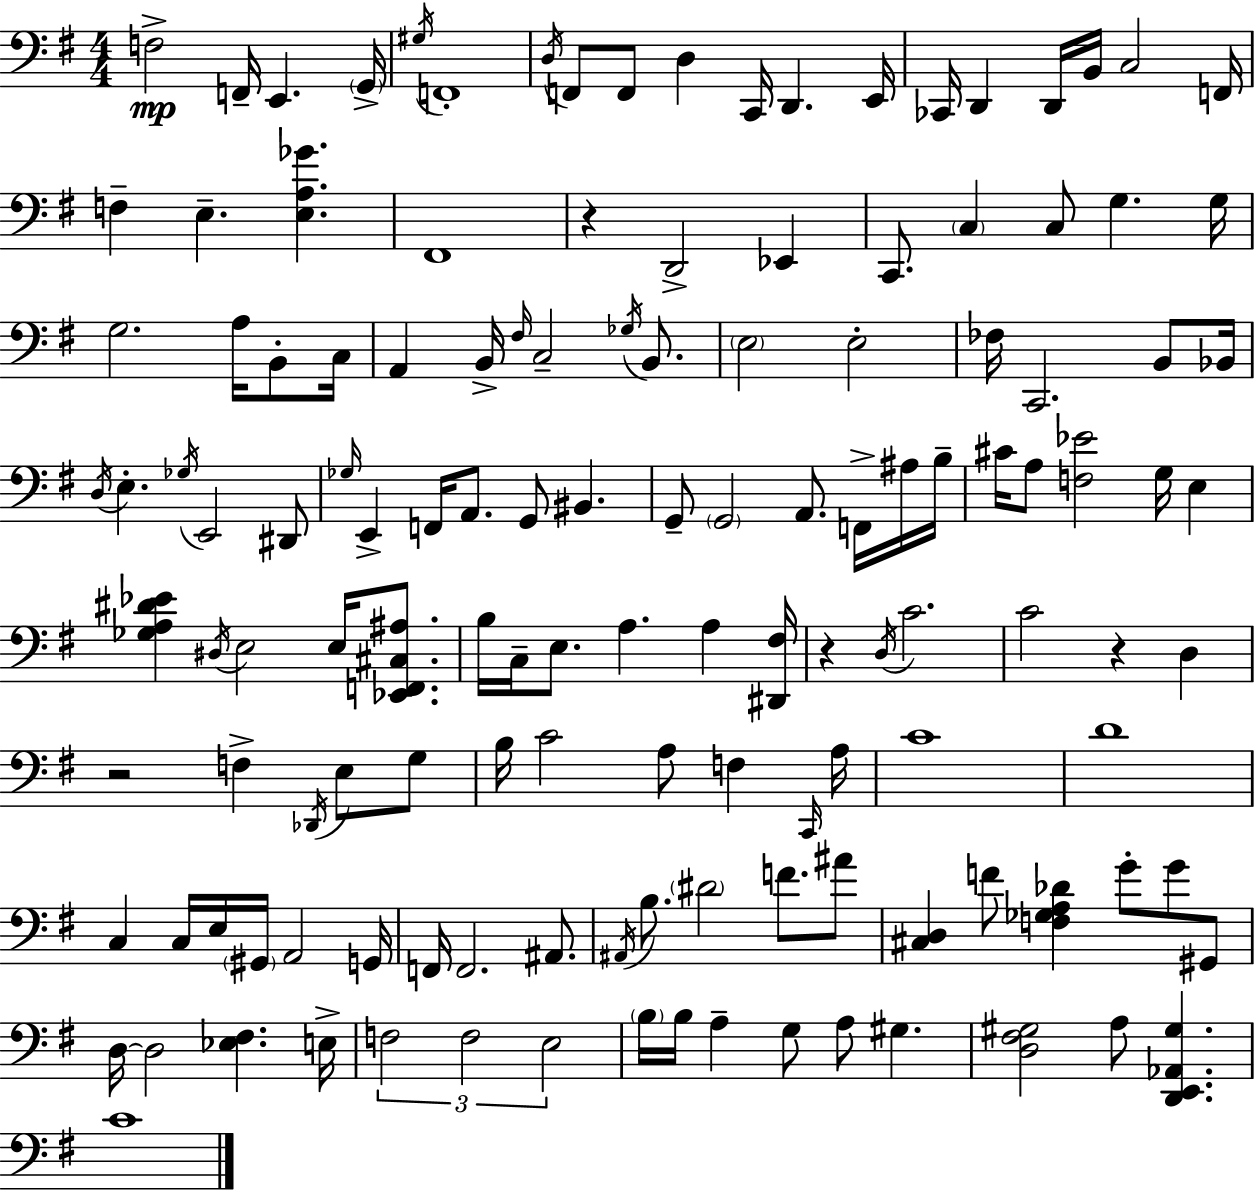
F3/h F2/s E2/q. G2/s {G#3/s} F2/w {D3/s} F2/e F2/e D3/q C2/s D2/q. E2/s Cb2/s D2/q D2/s B2/s C3/h F2/s F3/q E3/q. [E3,A3,Gb4]/q. F#2/w R/q D2/h Eb2/q C2/e. C3/q C3/e G3/q. G3/s G3/h. A3/s B2/e C3/s A2/q B2/s {F#3/s} C3/h {Gb3/s} B2/e. E3/h E3/h Fb3/s C2/h. B2/e Bb2/s {D3/s} E3/q. {Gb3/s} E2/h D#2/e {Gb3/s} E2/q F2/s A2/e. G2/e B#2/q. G2/e G2/h A2/e. F2/s A#3/s B3/s C#4/s A3/e [F3,Eb4]/h G3/s E3/q [Gb3,A3,D#4,Eb4]/q {D#3/s} E3/h E3/s [Eb2,F2,C#3,A#3]/e. B3/s C3/s E3/e. A3/q. A3/q [D#2,F#3]/s R/q {D3/s} C4/h. C4/h R/q D3/q R/h F3/q {Db2/s} E3/e G3/e B3/s C4/h A3/e F3/q {C2/s} A3/s C4/w D4/w C3/q C3/s E3/s G#2/s A2/h G2/s F2/s F2/h. A#2/e. {A#2/s} B3/e. D#4/h F4/e. A#4/e [C#3,D3]/q F4/e [F3,Gb3,A3,Db4]/q G4/e G4/e G#2/e D3/s D3/h [Eb3,F#3]/q. E3/s 3(F3/h F3/h E3/h) B3/s B3/s A3/q G3/e A3/e G#3/q. [D3,F#3,G#3]/h A3/e [D2,E2,Ab2,G#3]/q. C4/w